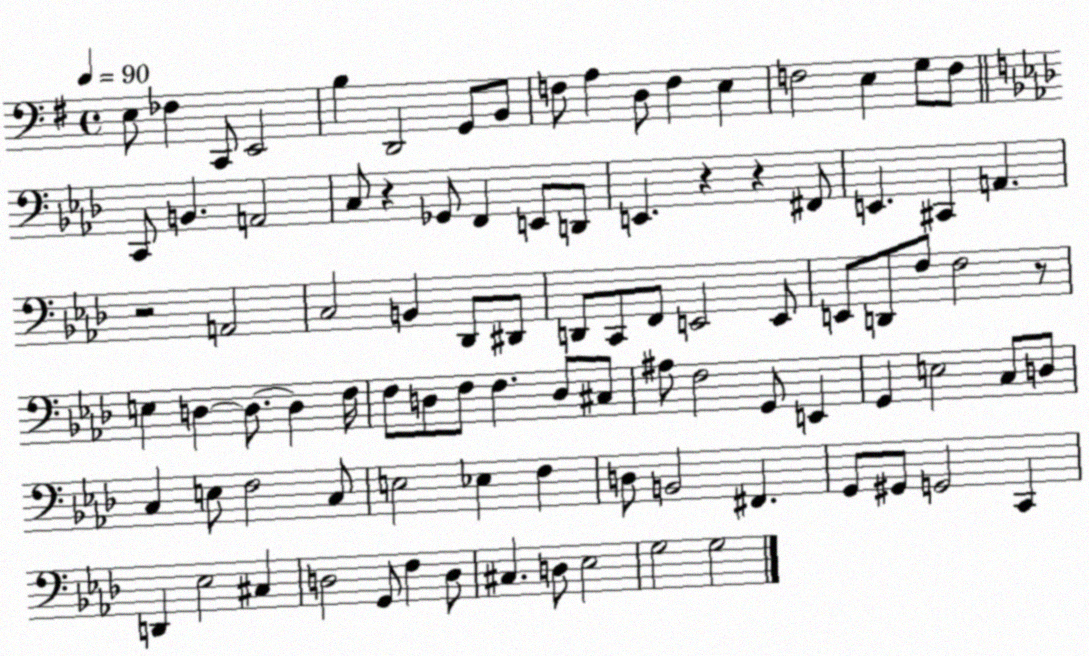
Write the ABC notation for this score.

X:1
T:
M:C
L:1/8
Q:1/4=90
K:G clef=bass
E, _F,2 C,, E,,4 | B,2 D,,4 G,, B,, | =F, A,2 D, =F,2 E,2 | =F,4 E,2 G, =F, ||
K:Fm clef=bass
C,, =B,,3 =A,,4 | C, z2 _G,, F,,2 =E,, =D,, | =E,,3 z2 z2 ^F,, | =E,,3 ^C,,2 =A,,3 |
z4 =A,,4 | C,4 =B,,2 D,, ^D,, | =D,, C,, F,, =E,,4 =E,, | =E,, =D,, F, F,4 z |
=E,2 =D,2- =D,3/2- =D,2 F,/2 | F, =D, F, F,3 =D, ^C, | ^A, F,4 G,, =E,,2 | G,,2 =E,4 C, =D, |
C,2 =E, F,4 C, | =E,4 _E,2 F,2 | =D, =B,,4 ^F,,3 | G,, ^G,, =G,,4 C,,2 |
=D,,2 E,4 ^C,2 | =D,4 G,, F,2 =D, | ^C,3 =D, E,4 | G,4 G,4 |]